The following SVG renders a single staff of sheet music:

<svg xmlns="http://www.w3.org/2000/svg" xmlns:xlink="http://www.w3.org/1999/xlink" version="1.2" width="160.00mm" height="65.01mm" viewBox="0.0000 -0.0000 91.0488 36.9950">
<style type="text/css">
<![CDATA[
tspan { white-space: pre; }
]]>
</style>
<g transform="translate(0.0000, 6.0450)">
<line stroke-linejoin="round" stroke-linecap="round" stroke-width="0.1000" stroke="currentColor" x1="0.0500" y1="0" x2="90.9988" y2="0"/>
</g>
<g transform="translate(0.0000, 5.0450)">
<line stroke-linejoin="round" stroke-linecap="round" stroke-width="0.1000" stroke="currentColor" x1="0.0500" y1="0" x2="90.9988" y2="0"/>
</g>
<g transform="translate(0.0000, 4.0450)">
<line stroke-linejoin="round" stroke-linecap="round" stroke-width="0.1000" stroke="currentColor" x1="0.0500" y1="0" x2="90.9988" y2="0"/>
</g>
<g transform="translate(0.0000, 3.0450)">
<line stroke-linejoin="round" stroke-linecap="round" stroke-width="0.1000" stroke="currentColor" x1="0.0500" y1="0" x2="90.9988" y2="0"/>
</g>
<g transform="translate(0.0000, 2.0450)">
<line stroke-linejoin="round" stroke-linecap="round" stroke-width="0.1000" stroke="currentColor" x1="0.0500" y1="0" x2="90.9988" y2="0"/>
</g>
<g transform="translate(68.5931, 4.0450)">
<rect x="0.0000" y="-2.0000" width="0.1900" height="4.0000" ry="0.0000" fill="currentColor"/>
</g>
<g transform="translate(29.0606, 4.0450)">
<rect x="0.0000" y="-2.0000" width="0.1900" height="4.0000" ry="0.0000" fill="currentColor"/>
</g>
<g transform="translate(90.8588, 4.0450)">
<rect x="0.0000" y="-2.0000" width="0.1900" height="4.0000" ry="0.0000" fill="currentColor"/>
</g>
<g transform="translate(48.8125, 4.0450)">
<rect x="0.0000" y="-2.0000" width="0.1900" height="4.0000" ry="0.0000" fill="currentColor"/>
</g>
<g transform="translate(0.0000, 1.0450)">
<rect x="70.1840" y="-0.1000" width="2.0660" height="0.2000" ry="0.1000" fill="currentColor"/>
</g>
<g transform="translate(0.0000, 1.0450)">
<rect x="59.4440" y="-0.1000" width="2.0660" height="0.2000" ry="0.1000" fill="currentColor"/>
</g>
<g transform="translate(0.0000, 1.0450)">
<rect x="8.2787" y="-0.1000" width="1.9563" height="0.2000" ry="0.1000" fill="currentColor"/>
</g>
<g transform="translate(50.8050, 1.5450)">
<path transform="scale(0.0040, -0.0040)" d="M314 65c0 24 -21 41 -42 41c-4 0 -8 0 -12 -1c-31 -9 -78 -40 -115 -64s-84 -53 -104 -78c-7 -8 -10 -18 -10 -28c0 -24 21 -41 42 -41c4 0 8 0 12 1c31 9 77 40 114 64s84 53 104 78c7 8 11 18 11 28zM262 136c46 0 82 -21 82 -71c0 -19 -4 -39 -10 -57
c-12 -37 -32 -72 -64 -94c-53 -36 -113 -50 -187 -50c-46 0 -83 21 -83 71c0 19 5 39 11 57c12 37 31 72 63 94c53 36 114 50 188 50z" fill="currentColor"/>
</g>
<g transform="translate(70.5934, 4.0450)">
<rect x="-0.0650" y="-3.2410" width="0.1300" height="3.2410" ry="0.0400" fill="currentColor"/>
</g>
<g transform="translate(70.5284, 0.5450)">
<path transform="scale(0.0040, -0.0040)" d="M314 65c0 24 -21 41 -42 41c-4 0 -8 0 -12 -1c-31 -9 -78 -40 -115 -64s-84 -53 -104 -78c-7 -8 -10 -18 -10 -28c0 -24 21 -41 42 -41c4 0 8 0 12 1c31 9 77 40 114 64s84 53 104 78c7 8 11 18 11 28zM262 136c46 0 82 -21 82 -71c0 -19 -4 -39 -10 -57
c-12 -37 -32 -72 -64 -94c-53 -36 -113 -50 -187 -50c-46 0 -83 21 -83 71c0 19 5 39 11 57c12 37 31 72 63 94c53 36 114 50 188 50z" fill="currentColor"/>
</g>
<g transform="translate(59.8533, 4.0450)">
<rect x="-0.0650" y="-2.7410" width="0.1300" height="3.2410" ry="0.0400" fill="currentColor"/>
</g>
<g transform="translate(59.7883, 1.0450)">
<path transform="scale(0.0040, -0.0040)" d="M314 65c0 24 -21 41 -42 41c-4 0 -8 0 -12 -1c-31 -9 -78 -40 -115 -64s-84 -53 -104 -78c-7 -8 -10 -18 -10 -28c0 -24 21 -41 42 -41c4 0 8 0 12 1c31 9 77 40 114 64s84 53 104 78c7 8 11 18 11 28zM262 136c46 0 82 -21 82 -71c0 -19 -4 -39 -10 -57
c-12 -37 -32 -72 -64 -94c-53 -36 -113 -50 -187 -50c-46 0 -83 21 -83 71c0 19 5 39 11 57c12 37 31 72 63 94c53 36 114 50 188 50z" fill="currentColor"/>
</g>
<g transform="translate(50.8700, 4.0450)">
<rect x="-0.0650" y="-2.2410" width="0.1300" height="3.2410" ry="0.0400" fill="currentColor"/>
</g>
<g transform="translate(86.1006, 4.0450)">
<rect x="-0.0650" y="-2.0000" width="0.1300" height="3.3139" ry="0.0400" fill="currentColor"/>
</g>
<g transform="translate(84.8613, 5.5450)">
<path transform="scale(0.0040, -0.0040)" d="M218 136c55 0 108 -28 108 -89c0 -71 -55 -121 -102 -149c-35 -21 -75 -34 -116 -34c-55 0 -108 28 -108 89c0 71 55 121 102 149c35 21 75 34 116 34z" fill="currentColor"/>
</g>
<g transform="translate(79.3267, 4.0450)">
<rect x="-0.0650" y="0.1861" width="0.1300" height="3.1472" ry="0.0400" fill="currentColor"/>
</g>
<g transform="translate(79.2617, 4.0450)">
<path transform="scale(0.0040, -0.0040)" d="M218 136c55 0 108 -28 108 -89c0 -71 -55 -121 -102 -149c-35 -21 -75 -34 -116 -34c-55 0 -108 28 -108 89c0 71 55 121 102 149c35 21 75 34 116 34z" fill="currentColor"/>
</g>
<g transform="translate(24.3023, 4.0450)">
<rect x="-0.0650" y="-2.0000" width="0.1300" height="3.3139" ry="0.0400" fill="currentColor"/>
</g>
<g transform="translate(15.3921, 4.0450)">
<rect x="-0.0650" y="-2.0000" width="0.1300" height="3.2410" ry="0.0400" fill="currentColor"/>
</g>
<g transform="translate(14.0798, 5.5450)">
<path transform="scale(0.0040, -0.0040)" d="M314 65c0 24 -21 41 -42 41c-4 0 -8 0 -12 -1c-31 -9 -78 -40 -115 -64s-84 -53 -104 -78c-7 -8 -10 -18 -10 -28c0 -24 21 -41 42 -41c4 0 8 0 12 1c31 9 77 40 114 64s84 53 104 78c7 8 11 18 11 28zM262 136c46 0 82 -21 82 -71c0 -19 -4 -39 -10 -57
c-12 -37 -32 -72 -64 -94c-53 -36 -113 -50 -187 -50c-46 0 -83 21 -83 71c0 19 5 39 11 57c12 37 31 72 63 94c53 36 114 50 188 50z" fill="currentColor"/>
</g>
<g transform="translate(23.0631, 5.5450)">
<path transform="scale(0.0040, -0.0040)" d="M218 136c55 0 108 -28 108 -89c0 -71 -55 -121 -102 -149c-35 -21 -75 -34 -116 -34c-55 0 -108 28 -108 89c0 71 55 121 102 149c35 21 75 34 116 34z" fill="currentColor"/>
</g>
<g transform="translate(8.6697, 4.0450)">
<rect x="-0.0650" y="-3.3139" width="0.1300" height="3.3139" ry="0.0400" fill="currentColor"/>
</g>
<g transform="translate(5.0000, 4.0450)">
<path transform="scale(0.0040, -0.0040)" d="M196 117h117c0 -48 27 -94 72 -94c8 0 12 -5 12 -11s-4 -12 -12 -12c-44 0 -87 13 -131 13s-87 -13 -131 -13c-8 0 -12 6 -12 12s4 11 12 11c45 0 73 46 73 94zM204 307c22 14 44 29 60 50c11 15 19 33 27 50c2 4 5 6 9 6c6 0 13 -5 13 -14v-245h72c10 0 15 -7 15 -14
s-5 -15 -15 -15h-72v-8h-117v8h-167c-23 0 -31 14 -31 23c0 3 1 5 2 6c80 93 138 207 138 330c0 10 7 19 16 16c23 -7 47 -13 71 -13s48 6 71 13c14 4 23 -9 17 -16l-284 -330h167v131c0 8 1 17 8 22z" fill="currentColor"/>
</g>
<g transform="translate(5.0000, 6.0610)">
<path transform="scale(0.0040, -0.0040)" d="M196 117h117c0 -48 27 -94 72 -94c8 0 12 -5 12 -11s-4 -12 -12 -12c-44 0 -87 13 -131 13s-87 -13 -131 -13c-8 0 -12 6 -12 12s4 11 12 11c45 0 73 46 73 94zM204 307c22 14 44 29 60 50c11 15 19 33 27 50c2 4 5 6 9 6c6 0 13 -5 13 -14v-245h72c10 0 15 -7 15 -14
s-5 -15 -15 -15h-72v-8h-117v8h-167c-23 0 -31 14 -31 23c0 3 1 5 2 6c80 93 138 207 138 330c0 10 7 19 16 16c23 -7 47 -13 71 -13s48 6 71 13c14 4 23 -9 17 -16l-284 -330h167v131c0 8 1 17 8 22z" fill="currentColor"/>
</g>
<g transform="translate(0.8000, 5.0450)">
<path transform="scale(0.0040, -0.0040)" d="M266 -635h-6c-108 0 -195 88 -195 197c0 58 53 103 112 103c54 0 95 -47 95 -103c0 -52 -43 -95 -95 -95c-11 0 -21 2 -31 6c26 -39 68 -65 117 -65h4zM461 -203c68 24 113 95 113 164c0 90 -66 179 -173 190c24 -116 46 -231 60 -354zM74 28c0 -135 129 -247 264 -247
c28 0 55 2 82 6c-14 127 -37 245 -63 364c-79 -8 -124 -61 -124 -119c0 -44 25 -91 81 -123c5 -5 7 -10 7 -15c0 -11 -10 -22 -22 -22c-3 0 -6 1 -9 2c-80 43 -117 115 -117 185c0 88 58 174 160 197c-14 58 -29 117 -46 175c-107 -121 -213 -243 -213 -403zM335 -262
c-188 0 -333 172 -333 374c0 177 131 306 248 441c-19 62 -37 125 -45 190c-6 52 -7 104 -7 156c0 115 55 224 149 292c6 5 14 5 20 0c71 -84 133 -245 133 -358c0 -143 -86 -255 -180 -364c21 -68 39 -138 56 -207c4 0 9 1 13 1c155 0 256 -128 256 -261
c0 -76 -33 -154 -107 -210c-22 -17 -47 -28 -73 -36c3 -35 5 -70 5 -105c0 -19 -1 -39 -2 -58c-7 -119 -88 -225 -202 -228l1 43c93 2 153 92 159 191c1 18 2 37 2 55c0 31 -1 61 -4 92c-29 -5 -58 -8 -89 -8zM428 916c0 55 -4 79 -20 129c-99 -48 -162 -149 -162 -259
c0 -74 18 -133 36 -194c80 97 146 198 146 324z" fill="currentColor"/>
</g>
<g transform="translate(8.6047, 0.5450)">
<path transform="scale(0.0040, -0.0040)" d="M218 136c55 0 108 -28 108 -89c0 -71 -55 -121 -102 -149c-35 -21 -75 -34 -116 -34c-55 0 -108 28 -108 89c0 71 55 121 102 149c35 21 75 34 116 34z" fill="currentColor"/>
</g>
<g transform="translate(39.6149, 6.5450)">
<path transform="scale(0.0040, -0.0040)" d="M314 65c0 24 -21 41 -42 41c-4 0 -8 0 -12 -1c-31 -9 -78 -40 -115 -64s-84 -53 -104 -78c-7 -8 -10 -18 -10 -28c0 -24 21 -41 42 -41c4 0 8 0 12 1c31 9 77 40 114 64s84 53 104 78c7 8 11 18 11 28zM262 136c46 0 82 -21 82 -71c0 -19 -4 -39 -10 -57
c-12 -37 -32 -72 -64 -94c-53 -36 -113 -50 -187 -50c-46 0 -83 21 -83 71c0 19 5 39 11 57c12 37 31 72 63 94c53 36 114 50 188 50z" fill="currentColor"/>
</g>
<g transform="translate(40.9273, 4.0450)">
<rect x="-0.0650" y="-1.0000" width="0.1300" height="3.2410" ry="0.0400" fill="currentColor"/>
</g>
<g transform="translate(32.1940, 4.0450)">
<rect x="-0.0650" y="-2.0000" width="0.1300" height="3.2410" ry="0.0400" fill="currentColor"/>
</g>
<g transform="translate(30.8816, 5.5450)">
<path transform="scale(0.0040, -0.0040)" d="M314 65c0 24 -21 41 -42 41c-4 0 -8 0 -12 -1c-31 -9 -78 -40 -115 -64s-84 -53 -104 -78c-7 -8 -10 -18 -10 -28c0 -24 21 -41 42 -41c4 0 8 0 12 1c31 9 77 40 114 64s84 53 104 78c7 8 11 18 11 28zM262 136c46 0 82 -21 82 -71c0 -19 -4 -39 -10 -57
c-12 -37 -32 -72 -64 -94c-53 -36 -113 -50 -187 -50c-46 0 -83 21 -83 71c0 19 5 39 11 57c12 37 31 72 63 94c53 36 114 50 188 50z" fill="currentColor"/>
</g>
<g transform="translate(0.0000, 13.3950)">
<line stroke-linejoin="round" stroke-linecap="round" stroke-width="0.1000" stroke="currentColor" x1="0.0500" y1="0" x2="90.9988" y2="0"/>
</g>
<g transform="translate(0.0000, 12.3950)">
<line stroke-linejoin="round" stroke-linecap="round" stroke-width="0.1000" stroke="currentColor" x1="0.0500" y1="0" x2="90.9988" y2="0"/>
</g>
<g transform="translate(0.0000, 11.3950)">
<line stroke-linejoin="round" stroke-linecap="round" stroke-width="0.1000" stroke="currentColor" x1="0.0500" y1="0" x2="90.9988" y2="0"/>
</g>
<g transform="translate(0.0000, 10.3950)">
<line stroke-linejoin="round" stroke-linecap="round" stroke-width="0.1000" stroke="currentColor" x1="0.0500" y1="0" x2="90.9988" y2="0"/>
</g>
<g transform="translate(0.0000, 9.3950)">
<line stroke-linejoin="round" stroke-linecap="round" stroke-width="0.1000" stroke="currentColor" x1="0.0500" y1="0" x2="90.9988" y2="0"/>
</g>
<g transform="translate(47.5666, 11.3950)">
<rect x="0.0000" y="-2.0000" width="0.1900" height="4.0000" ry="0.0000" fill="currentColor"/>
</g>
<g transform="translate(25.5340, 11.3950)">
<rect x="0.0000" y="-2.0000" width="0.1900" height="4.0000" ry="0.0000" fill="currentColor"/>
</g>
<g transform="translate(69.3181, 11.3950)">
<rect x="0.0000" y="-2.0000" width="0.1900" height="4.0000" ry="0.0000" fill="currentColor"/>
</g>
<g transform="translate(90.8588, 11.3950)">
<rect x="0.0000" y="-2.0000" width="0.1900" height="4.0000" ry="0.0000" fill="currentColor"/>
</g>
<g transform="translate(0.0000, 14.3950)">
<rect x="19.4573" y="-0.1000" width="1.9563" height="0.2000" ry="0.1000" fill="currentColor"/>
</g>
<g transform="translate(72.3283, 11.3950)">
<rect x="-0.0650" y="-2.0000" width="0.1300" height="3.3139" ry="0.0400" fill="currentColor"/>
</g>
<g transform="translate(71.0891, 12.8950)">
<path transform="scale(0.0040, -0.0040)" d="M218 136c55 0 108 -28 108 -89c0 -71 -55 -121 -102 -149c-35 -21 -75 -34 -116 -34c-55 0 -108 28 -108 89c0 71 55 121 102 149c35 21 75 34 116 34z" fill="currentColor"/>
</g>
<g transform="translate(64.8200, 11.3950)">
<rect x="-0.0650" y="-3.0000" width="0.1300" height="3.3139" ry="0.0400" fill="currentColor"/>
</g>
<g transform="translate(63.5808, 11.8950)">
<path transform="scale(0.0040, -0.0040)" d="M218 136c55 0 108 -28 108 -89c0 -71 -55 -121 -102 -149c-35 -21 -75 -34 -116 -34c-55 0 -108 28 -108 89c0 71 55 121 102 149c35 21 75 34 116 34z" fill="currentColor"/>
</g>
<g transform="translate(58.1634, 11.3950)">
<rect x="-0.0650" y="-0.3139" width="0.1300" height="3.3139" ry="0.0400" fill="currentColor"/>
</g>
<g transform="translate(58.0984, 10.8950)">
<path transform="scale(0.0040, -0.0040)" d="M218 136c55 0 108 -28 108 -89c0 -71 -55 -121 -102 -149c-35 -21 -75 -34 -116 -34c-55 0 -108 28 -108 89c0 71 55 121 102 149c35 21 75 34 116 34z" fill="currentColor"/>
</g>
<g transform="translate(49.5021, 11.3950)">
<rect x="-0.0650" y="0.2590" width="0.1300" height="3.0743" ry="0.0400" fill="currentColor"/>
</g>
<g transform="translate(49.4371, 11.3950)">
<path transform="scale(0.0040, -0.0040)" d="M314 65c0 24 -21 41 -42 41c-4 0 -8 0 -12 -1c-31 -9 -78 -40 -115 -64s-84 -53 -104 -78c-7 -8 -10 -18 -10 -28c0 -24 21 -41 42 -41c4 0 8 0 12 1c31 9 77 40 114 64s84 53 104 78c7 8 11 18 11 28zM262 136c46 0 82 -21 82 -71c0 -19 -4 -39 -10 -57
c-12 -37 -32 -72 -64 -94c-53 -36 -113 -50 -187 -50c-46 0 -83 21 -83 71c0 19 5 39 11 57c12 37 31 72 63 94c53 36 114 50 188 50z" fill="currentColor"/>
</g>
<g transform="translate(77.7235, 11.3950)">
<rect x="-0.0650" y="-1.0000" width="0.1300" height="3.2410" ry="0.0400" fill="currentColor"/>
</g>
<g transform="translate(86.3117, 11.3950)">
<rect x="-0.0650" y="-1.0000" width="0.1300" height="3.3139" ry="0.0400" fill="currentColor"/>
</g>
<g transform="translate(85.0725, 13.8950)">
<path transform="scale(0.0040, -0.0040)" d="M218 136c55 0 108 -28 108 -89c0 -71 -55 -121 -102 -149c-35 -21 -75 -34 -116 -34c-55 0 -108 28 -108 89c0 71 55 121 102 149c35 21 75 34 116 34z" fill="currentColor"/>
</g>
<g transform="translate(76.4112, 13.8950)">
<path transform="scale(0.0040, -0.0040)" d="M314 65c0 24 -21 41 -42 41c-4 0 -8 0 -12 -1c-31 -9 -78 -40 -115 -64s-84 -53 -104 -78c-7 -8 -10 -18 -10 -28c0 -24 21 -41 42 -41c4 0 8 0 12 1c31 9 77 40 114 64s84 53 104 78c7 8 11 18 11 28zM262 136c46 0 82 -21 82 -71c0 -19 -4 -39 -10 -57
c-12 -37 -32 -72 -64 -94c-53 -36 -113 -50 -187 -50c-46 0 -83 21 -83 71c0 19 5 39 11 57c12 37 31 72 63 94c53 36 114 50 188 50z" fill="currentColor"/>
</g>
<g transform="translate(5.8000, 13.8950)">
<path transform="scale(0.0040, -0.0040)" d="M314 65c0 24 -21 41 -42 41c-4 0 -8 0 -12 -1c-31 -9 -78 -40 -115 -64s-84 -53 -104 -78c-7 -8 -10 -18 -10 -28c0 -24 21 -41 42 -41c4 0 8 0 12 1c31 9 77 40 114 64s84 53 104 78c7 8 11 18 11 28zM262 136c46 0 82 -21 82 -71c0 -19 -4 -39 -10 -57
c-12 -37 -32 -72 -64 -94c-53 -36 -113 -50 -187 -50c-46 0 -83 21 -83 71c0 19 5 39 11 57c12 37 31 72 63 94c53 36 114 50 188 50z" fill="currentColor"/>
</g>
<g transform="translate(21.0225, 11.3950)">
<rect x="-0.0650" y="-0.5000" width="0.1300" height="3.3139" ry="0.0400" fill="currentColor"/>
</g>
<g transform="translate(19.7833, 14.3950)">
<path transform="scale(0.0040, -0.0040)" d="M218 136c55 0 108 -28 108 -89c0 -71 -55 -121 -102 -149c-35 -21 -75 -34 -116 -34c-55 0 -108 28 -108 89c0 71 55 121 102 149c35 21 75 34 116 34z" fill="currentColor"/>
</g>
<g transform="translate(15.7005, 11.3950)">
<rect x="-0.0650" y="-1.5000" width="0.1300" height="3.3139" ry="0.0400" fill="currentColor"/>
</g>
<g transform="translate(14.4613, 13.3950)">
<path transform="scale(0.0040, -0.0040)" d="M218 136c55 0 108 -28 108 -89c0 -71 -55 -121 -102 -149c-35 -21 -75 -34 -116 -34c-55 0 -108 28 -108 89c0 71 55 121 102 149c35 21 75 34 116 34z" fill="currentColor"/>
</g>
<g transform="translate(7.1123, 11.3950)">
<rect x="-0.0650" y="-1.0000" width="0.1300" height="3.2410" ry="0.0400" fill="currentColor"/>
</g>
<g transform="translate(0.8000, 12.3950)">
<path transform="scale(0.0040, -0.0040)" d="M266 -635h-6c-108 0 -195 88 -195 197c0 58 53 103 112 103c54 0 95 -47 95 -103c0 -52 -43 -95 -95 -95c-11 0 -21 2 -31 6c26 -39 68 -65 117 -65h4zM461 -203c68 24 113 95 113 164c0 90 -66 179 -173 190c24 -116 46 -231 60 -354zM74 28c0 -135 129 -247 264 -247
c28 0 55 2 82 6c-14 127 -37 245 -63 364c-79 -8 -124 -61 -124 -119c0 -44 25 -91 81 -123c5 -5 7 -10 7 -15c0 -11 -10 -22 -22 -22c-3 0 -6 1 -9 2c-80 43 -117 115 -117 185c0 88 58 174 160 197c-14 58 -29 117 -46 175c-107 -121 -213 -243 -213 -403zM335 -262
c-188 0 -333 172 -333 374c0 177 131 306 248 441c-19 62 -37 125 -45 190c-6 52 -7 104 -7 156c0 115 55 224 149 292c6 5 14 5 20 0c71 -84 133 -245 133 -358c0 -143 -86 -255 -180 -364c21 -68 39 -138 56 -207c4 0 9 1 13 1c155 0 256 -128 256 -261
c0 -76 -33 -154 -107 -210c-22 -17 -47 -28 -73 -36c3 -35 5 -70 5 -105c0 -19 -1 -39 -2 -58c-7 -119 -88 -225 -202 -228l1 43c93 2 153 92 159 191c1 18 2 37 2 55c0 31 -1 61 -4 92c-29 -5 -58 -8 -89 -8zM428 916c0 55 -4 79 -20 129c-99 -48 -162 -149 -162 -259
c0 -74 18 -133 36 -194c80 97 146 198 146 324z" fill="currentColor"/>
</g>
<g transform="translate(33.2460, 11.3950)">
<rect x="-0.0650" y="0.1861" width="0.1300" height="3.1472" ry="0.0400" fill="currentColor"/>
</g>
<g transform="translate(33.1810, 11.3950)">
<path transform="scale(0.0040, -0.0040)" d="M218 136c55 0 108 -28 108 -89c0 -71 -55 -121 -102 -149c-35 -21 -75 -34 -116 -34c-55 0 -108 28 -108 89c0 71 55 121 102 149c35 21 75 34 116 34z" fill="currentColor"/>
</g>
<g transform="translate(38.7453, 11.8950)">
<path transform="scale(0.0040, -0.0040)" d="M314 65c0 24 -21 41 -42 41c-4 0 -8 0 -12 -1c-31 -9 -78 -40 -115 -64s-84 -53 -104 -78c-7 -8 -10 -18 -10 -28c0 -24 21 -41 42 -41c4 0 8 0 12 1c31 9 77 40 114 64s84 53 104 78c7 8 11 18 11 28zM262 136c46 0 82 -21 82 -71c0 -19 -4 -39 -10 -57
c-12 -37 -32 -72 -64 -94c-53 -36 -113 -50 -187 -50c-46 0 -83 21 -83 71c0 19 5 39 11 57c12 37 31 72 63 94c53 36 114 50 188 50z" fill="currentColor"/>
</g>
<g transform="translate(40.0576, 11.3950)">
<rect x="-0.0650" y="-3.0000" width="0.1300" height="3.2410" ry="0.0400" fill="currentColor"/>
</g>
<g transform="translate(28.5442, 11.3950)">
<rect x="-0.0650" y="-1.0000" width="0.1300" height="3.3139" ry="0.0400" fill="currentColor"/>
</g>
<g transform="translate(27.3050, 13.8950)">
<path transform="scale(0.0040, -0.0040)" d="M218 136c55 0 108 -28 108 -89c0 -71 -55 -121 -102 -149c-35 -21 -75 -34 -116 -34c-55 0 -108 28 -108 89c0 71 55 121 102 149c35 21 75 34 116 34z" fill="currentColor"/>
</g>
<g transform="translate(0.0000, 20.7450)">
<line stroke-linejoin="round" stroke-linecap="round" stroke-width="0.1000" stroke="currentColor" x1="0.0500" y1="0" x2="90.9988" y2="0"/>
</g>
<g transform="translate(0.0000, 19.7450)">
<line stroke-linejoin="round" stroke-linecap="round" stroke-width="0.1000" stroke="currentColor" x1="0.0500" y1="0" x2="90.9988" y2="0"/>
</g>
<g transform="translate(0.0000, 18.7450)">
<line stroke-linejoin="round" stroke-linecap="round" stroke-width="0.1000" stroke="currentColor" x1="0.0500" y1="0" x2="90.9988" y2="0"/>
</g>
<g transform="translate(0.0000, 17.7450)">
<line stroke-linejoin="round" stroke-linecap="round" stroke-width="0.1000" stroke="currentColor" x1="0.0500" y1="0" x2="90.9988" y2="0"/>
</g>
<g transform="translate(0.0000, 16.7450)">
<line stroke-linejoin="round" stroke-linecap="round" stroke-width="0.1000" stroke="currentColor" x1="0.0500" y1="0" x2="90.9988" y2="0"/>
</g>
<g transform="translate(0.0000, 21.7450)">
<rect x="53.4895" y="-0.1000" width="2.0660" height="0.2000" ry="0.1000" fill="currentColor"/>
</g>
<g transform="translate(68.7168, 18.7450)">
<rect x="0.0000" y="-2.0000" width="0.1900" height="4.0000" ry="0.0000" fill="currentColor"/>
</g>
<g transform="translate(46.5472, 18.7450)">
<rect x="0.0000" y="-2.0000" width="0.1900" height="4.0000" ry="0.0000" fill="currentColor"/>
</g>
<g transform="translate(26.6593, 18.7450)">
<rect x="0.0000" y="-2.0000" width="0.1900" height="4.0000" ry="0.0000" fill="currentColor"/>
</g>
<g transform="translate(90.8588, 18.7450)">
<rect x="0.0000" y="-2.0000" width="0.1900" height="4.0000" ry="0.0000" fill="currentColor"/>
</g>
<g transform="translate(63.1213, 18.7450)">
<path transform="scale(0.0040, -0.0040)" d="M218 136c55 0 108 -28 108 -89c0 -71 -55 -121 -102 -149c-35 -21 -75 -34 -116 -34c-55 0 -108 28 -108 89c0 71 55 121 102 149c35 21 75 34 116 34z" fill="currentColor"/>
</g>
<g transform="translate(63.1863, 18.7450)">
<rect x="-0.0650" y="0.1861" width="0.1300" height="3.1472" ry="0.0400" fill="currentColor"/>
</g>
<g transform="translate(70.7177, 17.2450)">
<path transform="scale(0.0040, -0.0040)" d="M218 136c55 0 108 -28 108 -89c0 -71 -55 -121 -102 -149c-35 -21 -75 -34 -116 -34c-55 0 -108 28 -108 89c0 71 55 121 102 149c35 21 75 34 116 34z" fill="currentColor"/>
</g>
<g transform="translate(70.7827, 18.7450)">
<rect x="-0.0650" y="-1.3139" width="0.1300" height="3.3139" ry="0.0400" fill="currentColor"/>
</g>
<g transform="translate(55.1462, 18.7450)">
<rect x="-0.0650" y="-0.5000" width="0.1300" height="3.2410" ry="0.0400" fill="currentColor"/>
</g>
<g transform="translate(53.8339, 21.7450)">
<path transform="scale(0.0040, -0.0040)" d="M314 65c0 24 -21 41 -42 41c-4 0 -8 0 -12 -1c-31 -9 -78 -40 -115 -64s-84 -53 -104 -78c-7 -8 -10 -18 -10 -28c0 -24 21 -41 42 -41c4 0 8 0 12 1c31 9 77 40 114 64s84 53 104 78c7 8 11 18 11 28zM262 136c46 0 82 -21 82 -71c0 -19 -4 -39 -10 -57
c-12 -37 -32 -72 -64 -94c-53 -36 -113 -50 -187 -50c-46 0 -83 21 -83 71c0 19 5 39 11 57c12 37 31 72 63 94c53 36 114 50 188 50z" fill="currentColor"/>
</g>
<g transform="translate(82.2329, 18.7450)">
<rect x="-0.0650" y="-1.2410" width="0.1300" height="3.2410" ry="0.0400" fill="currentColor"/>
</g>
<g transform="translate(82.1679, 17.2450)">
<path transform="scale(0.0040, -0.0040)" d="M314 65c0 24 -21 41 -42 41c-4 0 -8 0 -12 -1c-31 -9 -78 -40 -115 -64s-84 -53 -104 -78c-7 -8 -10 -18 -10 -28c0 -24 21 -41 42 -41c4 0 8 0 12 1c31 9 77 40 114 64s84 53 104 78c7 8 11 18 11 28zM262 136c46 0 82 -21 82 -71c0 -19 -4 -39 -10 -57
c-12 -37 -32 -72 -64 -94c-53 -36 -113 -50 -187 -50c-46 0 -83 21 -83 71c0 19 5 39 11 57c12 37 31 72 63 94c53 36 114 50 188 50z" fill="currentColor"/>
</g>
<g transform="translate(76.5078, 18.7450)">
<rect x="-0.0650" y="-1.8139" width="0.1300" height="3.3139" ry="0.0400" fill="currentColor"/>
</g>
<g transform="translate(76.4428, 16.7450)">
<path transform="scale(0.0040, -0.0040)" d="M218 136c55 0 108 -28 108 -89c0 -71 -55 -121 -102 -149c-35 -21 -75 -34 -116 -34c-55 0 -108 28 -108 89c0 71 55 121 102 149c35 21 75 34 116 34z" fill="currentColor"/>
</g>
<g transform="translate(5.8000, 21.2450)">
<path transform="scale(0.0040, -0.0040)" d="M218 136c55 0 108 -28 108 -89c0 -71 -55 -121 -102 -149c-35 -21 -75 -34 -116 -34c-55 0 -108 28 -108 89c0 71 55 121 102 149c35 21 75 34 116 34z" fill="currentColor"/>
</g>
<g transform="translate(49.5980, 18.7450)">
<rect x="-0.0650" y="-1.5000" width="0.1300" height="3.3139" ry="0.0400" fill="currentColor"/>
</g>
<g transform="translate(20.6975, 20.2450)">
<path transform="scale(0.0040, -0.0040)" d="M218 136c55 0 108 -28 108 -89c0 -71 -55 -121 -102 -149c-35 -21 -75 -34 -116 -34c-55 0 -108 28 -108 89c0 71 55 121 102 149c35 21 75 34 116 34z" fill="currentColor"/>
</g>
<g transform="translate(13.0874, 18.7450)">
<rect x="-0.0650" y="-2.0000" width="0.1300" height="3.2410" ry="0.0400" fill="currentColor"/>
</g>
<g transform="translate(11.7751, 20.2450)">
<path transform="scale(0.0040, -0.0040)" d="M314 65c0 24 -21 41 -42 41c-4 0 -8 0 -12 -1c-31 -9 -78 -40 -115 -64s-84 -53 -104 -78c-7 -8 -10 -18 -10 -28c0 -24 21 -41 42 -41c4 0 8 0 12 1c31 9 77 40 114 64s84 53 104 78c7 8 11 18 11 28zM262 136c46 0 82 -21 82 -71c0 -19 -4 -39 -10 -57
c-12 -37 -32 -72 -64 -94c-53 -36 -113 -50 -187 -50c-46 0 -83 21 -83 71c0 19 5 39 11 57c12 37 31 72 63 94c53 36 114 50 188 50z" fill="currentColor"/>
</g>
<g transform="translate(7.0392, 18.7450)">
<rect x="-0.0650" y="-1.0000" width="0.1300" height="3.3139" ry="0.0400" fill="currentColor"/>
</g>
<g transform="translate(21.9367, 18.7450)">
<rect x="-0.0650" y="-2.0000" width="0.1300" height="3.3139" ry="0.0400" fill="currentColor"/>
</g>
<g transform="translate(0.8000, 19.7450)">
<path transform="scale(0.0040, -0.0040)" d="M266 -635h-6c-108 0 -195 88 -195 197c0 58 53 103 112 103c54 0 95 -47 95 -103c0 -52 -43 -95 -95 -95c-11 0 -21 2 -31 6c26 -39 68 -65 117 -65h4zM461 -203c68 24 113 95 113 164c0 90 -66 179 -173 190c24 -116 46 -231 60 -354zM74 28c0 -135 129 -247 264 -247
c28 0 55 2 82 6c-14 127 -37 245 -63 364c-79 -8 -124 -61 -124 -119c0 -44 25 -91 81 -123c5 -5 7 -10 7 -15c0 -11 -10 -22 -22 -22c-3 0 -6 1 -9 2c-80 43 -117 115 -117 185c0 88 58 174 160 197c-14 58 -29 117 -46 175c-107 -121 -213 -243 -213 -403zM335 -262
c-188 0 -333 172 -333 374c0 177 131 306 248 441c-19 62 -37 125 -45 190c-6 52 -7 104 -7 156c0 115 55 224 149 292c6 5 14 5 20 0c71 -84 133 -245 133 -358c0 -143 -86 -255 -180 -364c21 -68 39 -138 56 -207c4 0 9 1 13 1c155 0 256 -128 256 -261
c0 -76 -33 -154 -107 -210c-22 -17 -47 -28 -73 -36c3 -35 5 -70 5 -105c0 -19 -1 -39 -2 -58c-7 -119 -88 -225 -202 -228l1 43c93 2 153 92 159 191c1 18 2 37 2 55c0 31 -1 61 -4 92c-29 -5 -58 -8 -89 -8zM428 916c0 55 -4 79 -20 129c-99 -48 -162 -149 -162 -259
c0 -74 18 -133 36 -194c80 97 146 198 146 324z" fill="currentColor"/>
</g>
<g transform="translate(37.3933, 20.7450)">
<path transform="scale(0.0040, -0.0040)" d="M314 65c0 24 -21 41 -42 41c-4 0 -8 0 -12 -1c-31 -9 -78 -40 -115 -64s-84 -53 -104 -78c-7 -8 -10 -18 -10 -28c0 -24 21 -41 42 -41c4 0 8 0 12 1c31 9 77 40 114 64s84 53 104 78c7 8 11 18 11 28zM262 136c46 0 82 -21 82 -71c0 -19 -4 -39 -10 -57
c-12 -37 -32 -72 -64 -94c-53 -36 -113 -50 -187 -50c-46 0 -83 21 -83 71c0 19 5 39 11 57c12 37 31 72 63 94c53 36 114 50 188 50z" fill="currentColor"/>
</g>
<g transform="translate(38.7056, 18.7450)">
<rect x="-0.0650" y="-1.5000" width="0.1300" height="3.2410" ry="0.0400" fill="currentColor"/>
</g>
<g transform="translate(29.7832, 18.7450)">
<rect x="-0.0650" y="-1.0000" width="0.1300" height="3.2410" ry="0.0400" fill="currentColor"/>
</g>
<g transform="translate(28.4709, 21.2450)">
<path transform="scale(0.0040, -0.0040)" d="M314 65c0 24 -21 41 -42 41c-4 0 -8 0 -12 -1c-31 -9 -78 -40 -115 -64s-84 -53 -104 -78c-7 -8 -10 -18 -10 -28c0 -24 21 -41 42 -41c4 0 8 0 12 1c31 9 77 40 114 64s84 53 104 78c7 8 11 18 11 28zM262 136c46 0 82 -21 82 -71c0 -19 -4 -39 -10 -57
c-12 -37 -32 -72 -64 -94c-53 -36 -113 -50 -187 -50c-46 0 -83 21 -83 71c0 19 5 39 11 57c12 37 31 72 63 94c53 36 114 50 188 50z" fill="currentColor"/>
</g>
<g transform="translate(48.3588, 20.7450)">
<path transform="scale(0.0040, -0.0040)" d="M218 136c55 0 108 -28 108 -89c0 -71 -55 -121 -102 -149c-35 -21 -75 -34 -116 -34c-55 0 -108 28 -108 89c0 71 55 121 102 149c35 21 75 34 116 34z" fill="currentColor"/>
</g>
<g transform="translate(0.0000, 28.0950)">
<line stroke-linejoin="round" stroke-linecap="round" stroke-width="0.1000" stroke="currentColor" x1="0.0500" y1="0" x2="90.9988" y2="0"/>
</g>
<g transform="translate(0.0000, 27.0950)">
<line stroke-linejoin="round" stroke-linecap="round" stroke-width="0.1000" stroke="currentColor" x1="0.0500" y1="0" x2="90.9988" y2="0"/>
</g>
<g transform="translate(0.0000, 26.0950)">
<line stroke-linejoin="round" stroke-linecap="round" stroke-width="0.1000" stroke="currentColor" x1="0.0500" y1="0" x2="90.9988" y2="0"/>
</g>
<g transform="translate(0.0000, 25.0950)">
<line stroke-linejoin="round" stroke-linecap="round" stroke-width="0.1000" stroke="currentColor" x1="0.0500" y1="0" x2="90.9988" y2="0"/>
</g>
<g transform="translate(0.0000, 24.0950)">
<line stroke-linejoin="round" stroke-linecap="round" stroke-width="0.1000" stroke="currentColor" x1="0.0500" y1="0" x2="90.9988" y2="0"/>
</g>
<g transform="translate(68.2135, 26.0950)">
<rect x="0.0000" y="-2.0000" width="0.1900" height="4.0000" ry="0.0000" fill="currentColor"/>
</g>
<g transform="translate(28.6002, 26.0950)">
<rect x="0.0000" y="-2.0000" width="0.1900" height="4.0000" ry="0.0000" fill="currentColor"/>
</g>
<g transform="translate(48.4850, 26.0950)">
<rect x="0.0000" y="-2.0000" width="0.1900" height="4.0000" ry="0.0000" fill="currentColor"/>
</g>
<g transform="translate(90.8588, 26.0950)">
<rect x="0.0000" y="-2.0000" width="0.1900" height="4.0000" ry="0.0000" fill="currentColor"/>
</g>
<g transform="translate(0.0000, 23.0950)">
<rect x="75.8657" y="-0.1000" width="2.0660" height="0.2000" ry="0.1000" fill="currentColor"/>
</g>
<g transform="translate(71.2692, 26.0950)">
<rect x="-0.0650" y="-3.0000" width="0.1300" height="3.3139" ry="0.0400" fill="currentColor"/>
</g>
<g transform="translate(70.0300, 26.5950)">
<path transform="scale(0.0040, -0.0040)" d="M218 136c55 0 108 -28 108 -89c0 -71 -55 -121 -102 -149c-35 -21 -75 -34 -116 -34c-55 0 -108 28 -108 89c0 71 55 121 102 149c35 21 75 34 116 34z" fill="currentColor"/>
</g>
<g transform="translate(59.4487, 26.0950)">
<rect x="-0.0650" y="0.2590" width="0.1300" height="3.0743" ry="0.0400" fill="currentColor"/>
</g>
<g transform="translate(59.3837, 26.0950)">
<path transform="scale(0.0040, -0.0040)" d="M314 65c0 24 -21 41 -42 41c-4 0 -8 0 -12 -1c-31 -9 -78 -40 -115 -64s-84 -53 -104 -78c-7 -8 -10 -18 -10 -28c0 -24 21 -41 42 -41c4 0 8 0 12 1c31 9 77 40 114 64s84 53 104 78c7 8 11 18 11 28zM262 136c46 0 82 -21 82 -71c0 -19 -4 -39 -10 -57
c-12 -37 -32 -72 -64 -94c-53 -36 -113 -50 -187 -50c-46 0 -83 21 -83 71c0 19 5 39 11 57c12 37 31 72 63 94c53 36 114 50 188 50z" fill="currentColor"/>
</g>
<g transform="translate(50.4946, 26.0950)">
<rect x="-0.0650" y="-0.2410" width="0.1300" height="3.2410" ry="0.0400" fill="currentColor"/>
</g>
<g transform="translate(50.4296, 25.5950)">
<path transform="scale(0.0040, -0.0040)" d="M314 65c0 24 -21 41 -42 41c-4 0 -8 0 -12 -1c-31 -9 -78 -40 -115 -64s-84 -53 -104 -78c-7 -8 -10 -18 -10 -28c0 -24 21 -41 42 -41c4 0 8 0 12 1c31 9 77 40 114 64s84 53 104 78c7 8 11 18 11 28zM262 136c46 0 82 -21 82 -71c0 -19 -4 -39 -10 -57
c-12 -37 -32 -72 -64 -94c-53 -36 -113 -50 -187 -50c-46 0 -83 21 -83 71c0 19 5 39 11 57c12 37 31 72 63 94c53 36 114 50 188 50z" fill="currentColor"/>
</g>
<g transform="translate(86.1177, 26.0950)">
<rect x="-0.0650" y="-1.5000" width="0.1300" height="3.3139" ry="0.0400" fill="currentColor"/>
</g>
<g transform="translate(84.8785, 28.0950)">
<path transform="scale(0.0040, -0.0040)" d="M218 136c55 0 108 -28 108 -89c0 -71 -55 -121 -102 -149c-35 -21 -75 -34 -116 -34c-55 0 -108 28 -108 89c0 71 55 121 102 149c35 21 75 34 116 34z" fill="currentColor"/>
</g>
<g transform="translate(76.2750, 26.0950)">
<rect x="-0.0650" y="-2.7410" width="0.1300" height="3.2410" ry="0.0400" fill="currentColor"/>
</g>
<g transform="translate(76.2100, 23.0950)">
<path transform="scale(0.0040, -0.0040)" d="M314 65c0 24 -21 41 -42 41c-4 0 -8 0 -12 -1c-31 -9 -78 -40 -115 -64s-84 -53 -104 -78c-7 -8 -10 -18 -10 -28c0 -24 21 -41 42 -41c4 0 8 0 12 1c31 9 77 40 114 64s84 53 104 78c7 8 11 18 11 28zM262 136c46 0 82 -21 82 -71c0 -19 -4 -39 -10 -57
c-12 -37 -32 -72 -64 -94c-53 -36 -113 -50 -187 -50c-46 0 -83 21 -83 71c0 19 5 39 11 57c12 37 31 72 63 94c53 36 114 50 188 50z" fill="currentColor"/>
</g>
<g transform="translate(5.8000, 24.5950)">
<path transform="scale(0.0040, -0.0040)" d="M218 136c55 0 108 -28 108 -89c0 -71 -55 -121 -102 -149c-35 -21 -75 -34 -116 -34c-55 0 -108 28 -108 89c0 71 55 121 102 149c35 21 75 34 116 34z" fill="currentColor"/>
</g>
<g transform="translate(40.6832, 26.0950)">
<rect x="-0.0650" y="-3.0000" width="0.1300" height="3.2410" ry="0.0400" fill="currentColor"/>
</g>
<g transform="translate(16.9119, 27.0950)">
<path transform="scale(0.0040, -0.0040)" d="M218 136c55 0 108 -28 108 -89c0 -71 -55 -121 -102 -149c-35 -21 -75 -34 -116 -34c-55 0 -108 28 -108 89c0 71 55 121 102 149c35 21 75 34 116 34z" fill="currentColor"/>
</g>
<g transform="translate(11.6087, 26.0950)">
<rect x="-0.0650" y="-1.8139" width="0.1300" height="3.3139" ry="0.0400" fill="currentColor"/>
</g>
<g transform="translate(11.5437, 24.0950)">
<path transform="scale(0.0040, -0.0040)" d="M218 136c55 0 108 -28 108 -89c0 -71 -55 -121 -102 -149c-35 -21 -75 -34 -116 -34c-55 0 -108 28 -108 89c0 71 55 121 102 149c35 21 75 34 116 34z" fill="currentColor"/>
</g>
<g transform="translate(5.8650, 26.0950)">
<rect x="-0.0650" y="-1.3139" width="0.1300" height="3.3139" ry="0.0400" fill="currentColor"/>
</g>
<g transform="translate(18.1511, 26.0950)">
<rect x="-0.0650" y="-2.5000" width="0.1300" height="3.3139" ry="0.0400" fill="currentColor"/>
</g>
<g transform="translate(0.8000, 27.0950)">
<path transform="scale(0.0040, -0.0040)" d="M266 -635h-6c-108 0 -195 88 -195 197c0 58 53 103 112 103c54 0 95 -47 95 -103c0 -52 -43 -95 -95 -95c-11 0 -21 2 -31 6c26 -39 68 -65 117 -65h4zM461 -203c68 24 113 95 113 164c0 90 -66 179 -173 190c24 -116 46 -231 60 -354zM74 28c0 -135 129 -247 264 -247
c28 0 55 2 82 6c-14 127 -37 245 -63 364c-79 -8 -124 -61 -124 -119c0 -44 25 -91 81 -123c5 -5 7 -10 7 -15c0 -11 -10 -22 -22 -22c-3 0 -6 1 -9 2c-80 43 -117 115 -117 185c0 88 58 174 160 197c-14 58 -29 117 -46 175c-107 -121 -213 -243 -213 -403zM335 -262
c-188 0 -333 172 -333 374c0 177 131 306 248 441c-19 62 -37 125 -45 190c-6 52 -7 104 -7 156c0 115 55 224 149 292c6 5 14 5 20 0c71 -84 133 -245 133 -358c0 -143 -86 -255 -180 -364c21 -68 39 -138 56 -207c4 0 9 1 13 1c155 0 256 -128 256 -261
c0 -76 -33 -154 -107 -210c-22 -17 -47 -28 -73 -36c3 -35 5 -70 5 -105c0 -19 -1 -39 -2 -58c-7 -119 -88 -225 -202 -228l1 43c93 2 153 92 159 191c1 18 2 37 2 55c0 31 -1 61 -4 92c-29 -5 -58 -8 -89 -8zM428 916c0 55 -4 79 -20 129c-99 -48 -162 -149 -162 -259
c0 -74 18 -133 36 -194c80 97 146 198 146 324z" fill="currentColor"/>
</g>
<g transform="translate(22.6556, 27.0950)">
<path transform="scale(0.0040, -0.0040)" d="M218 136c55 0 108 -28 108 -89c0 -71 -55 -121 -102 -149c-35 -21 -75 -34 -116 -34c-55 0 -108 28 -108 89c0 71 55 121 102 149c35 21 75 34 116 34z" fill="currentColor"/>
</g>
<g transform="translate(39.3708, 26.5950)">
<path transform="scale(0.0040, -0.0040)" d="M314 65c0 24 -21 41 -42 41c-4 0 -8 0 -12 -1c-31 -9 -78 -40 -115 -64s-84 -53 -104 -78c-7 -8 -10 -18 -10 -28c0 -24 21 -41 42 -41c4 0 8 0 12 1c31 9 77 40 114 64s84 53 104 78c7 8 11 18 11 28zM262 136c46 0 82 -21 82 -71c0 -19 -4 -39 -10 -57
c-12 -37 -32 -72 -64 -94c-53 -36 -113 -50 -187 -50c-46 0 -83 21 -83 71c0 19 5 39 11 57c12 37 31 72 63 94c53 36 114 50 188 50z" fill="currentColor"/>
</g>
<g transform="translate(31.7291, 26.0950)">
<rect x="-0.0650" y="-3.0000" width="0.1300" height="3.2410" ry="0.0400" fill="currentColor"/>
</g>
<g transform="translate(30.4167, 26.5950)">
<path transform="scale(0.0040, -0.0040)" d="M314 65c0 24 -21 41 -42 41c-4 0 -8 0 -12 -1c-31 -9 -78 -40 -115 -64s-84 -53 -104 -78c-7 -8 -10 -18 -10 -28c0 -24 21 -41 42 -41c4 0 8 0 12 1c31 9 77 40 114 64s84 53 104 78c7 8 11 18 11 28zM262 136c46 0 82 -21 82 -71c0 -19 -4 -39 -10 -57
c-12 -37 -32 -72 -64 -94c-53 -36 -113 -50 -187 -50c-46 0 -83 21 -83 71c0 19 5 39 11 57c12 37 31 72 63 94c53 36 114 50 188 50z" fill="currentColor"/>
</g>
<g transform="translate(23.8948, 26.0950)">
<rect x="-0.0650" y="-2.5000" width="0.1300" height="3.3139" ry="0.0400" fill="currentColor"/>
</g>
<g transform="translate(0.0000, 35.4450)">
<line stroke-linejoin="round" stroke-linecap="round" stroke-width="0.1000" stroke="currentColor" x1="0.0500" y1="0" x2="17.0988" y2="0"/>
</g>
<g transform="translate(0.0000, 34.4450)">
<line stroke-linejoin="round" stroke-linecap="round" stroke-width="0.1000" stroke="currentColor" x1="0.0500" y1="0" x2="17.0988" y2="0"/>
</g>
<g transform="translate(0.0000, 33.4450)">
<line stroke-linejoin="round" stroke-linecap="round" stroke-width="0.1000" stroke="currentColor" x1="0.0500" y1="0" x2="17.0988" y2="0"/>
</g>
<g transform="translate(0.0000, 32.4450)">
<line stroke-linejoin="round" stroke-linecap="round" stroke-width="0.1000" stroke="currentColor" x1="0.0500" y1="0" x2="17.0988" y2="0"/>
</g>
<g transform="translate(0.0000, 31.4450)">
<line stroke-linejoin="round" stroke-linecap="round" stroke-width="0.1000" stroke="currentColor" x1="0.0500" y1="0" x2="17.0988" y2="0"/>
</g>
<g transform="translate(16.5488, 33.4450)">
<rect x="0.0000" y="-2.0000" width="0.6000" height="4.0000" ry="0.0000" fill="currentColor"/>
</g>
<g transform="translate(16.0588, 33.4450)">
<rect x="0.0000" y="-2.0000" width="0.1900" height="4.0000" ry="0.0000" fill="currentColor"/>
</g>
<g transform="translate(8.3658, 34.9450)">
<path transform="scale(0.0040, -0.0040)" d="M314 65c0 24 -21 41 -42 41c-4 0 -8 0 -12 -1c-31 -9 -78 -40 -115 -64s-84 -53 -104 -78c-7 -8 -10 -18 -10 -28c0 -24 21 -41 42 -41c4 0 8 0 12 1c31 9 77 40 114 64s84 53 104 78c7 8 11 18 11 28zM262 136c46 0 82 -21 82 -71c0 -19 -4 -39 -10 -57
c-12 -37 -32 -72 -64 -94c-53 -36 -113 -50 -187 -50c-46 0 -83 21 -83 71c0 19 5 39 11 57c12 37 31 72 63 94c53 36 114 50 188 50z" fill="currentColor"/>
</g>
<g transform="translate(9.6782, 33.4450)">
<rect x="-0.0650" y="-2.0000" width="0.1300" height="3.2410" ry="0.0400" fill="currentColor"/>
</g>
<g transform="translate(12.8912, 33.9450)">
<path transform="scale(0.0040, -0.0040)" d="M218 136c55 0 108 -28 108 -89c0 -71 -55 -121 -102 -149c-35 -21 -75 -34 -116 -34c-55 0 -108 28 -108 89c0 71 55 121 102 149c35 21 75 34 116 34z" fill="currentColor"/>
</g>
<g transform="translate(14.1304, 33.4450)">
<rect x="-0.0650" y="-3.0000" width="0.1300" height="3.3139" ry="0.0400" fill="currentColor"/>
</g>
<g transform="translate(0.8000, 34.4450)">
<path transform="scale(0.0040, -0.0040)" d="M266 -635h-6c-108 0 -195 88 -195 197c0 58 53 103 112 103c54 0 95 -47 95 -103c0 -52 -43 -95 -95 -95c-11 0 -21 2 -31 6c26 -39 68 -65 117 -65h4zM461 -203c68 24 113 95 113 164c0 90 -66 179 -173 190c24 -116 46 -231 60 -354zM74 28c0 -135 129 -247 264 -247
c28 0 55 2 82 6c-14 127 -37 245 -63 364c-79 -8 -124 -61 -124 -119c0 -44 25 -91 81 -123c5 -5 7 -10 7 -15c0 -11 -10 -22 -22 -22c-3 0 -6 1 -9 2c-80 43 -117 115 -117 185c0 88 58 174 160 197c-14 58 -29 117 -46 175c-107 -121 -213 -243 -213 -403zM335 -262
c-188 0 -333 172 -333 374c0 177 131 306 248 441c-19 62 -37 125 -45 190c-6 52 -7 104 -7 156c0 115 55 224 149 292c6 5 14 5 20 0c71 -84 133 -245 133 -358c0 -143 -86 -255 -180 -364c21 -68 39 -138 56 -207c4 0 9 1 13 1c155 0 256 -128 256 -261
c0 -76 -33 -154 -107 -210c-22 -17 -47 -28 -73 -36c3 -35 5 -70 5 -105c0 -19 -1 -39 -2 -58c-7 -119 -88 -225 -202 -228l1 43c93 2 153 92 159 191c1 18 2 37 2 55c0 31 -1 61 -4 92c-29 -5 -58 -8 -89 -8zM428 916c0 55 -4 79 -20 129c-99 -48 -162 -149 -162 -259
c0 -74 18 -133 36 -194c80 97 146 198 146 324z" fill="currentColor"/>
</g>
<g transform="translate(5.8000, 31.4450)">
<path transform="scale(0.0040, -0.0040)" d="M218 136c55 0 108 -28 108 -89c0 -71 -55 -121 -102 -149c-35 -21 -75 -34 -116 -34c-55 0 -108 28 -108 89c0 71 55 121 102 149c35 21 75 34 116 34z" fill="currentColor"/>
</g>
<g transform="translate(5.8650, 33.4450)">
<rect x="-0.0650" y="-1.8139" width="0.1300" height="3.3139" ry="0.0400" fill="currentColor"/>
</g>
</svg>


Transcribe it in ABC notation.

X:1
T:
M:4/4
L:1/8
K:C
b2 F4 F2 | F4 D4 | g4 a4 | b4 B2 F2 |
D4 E2 C2 | D2 B2 A4 | B4 c2 A2 | F2 D4 D2 |
D2 F4 F2 | D4 E4 | E2 C4 B2 | e2 f2 e4 |
e2 f2 G2 G2 | A4 A4 | c4 B4 | A2 a4 E2 |
f2 F4 A2 |]